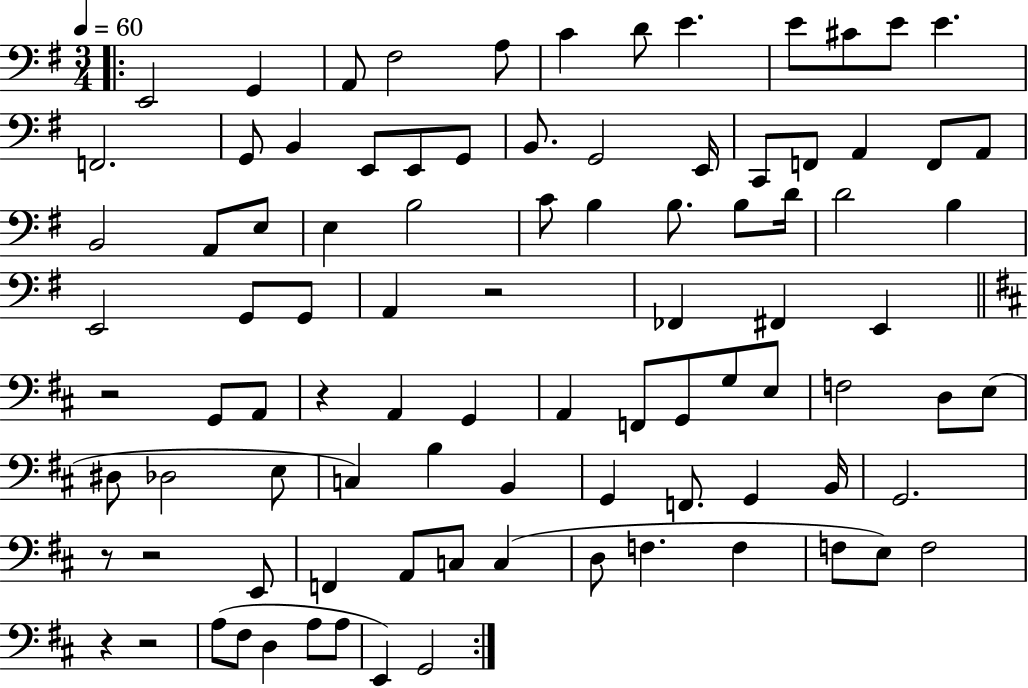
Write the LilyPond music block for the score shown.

{
  \clef bass
  \numericTimeSignature
  \time 3/4
  \key g \major
  \tempo 4 = 60
  \repeat volta 2 { \bar ".|:" e,2 g,4 | a,8 fis2 a8 | c'4 d'8 e'4. | e'8 cis'8 e'8 e'4. | \break f,2. | g,8 b,4 e,8 e,8 g,8 | b,8. g,2 e,16 | c,8 f,8 a,4 f,8 a,8 | \break b,2 a,8 e8 | e4 b2 | c'8 b4 b8. b8 d'16 | d'2 b4 | \break e,2 g,8 g,8 | a,4 r2 | fes,4 fis,4 e,4 | \bar "||" \break \key d \major r2 g,8 a,8 | r4 a,4 g,4 | a,4 f,8 g,8 g8 e8 | f2 d8 e8( | \break dis8 des2 e8 | c4) b4 b,4 | g,4 f,8. g,4 b,16 | g,2. | \break r8 r2 e,8 | f,4 a,8 c8 c4( | d8 f4. f4 | f8 e8) f2 | \break r4 r2 | a8( fis8 d4 a8 a8 | e,4) g,2 | }
}